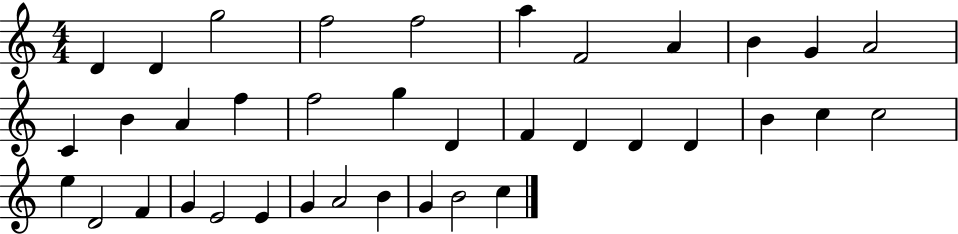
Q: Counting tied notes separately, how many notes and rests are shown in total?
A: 37